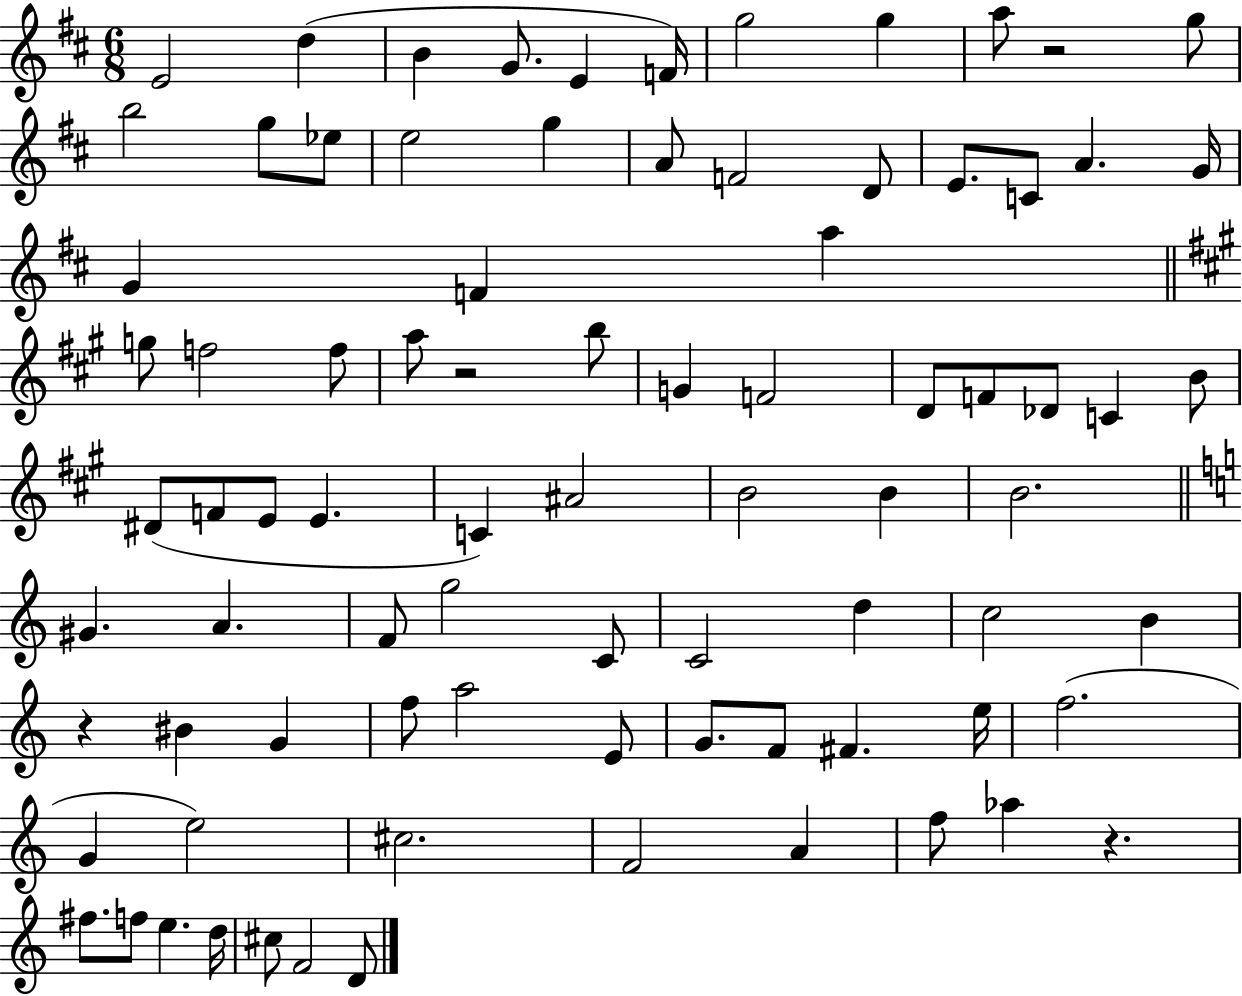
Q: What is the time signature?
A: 6/8